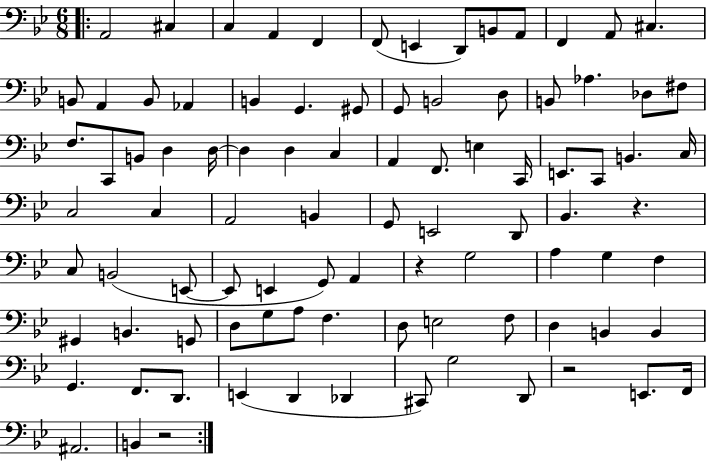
A2/h C#3/q C3/q A2/q F2/q F2/e E2/q D2/e B2/e A2/e F2/q A2/e C#3/q. B2/e A2/q B2/e Ab2/q B2/q G2/q. G#2/e G2/e B2/h D3/e B2/e Ab3/q. Db3/e F#3/e F3/e. C2/e B2/e D3/q D3/s D3/q D3/q C3/q A2/q F2/e. E3/q C2/s E2/e. C2/e B2/q. C3/s C3/h C3/q A2/h B2/q G2/e E2/h D2/e Bb2/q. R/q. C3/e B2/h E2/e E2/e E2/q G2/e A2/q R/q G3/h A3/q G3/q F3/q G#2/q B2/q. G2/e D3/e G3/e A3/e F3/q. D3/e E3/h F3/e D3/q B2/q B2/q G2/q. F2/e. D2/e. E2/q D2/q Db2/q C#2/e G3/h D2/e R/h E2/e. F2/s A#2/h. B2/q R/h